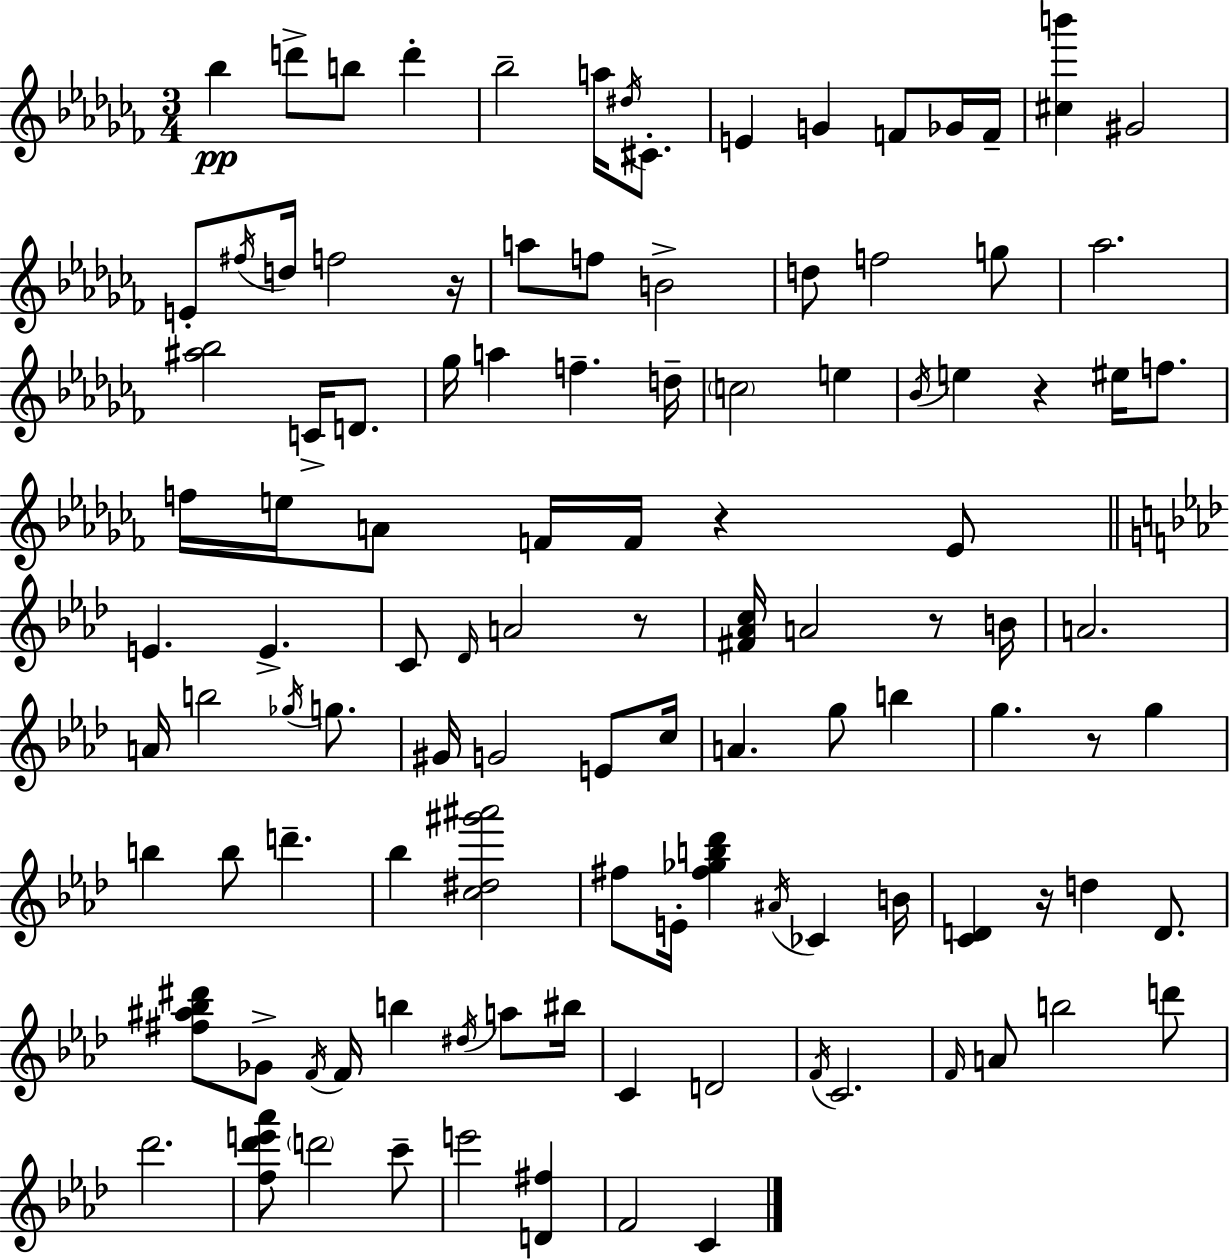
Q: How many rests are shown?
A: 7